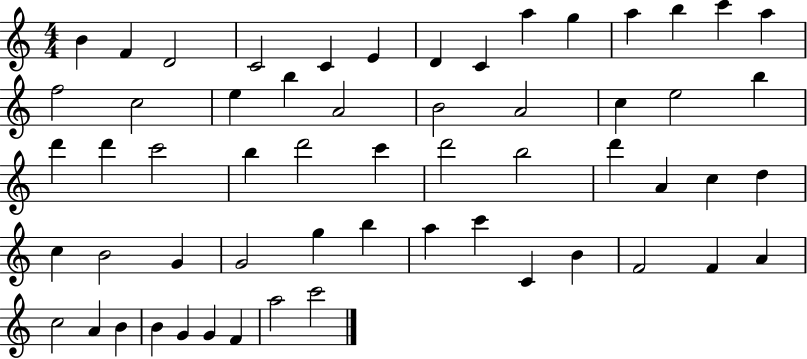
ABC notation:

X:1
T:
M:4/4
L:1/8
K:C
B2 F2 D4 | C4 C2 E2 | D2 C2 a2 g2 | a2 b2 c'2 a2 |
f4 c4 | e2 b2 A4 | B4 A4 | c2 e4 b2 |
d'2 d'2 c'4 | b2 d'4 c'2 | d'4 b4 | d'2 A2 c2 d2 |
c2 B4 G2 | G4 g2 b2 | a2 c'2 C2 B2 | F4 F2 A2 |
c4 A2 B2 | B2 G2 G2 F2 | a4 c'4 |]